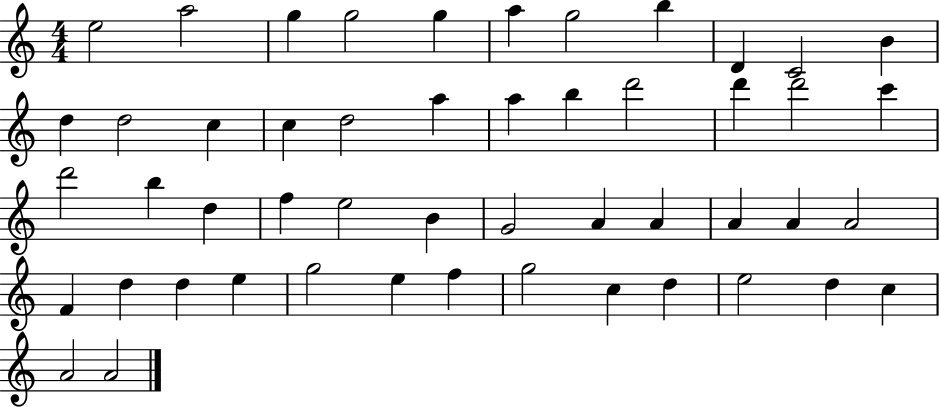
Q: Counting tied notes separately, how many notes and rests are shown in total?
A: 50